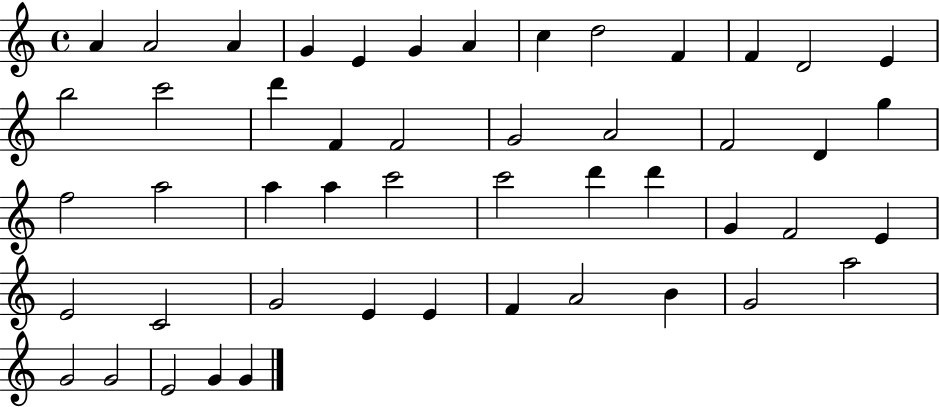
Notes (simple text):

A4/q A4/h A4/q G4/q E4/q G4/q A4/q C5/q D5/h F4/q F4/q D4/h E4/q B5/h C6/h D6/q F4/q F4/h G4/h A4/h F4/h D4/q G5/q F5/h A5/h A5/q A5/q C6/h C6/h D6/q D6/q G4/q F4/h E4/q E4/h C4/h G4/h E4/q E4/q F4/q A4/h B4/q G4/h A5/h G4/h G4/h E4/h G4/q G4/q